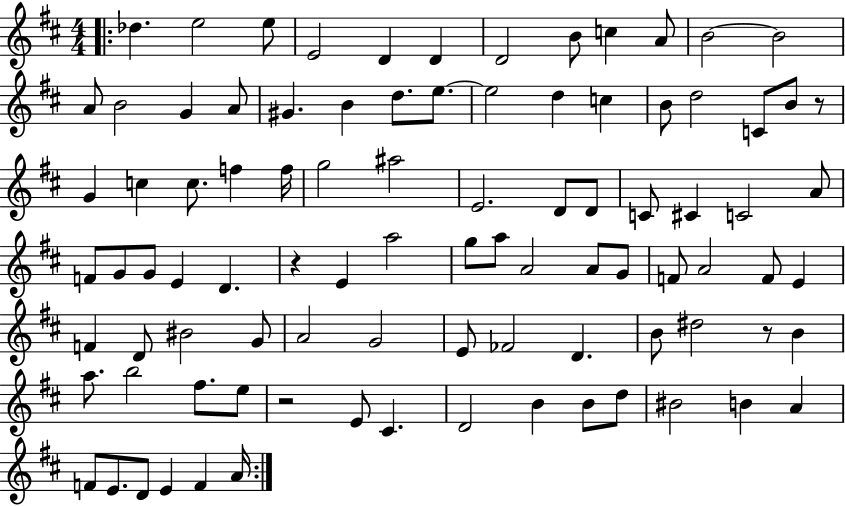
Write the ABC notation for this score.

X:1
T:
M:4/4
L:1/8
K:D
|: _d3 e4 e | E4 D2 D2 | D4 B =c2 A | B4- B4 |
A B4 G2 A | ^G3 B2 d3/2 e3/2- | e4 d2 =c2 | B d4 =C B z |
G2 =c2 =c3/2 =f2 =f/2 | g4 ^a4 | E6 D D | =C ^C2 =C4 A |
=F G G E2 D3 | z2 E2 a4 | g a A4 A G | =F A4 =F E2 |
=F2 D ^B4 G | A4 G4 | E _F4 D3 | B ^d4 z B2 |
a3/2 b4 f3/2 e | z4 E C3 | D4 B2 B d | ^B4 =B2 A2 |
=F E3/2 D E2 =F2 A/2 :|